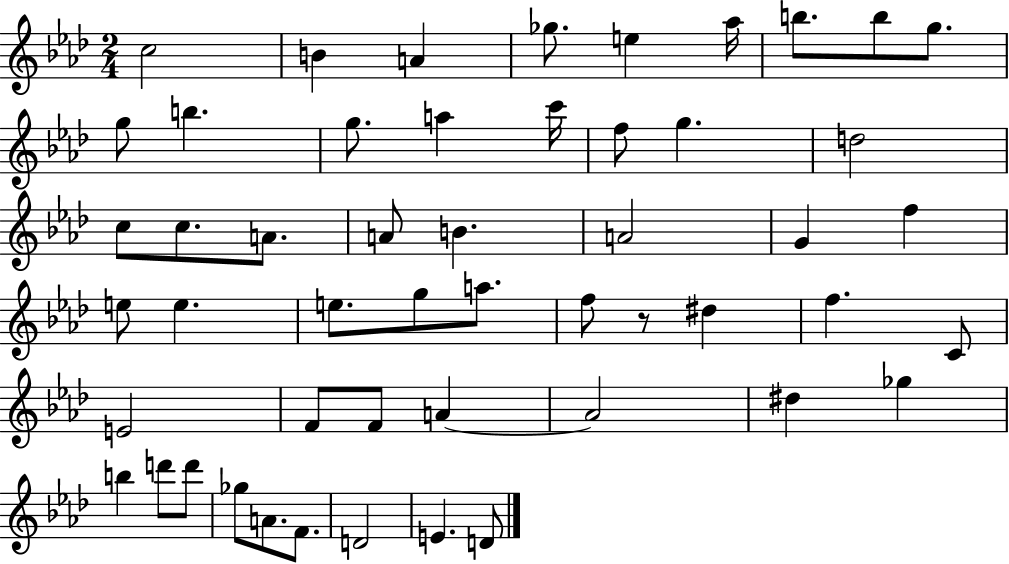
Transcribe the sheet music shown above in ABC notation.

X:1
T:
M:2/4
L:1/8
K:Ab
c4 | =B2 =A2 | _g3/2 =e2 a/2 | =b3/2 =b g3/2 |
g =b3 | g3/2 =a2 c'/2 | f g3 | =d4 |
c c3/2 =A3/2 | =A =B3 | =A4 | G2 f2 |
=e =e3 | =e3/2 g =a3/2 | f z ^d2 | f3 C |
=E4 | F F =A2- | =A4 | ^d2 _g2 |
=b2 =d' =d' | _g =A3/2 F3/2 | =D4 | =E3 =D |]